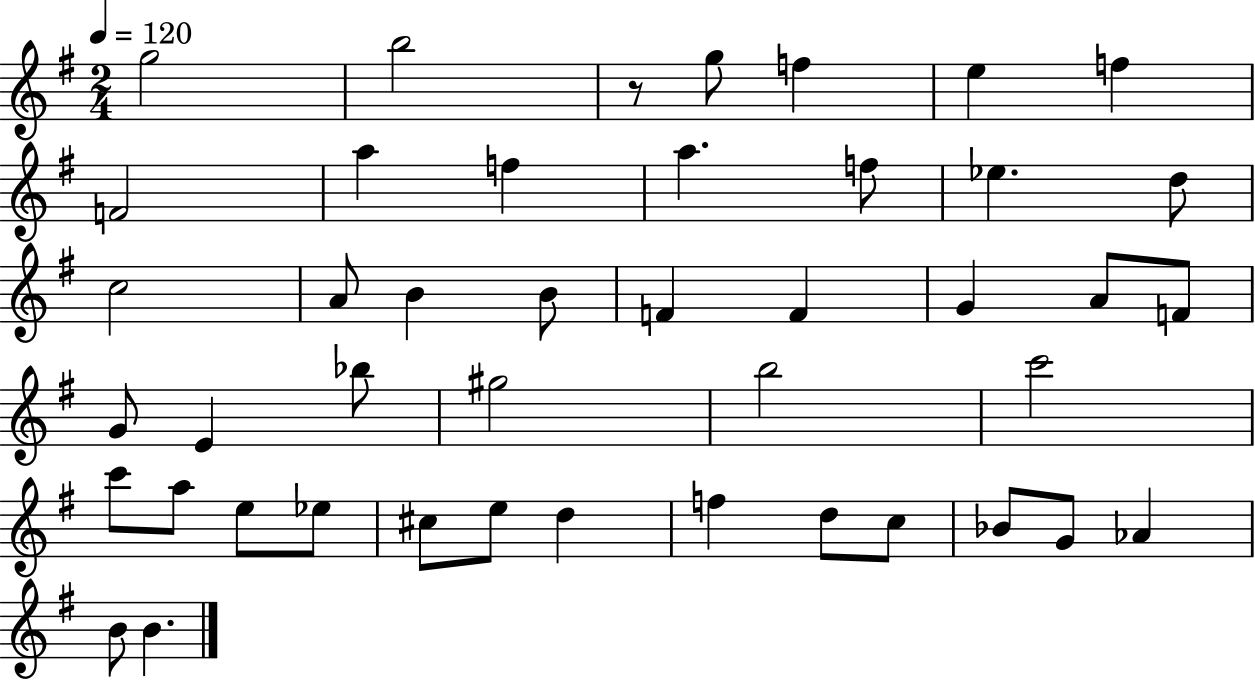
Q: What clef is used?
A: treble